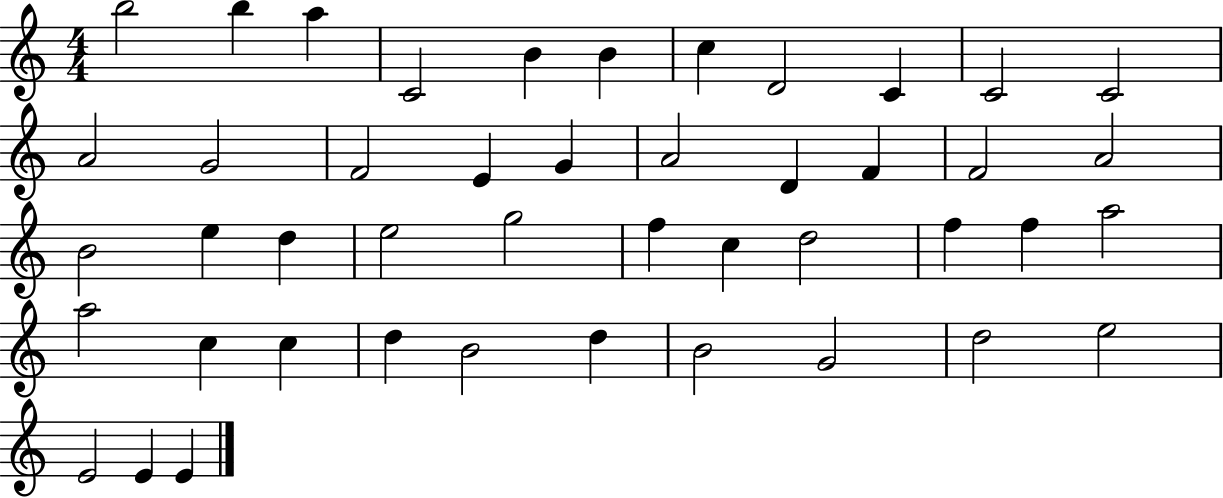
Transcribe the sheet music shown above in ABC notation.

X:1
T:
M:4/4
L:1/8
K:C
b4 b2 a2 | C4 B2 B2 | c2 D4 C2 | C4 C4 |
A4 G4 | F4 E2 G2 | A4 D2 F2 | F4 A4 |
B4 e2 d2 | e4 g4 | f2 c2 d4 | f2 f2 a4 |
a4 c2 c2 | d2 B4 d2 | B4 G4 | d4 e4 |
E4 E2 E2 |]